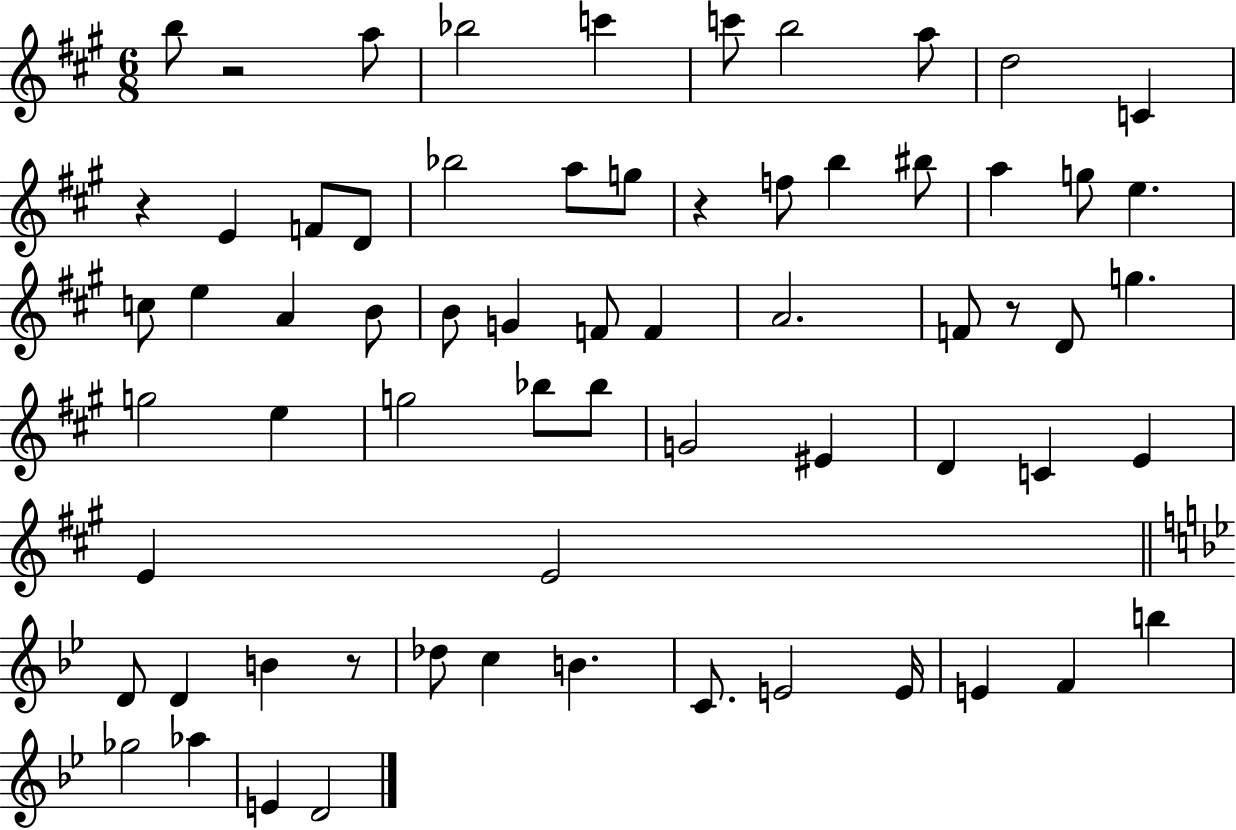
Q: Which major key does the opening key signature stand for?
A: A major